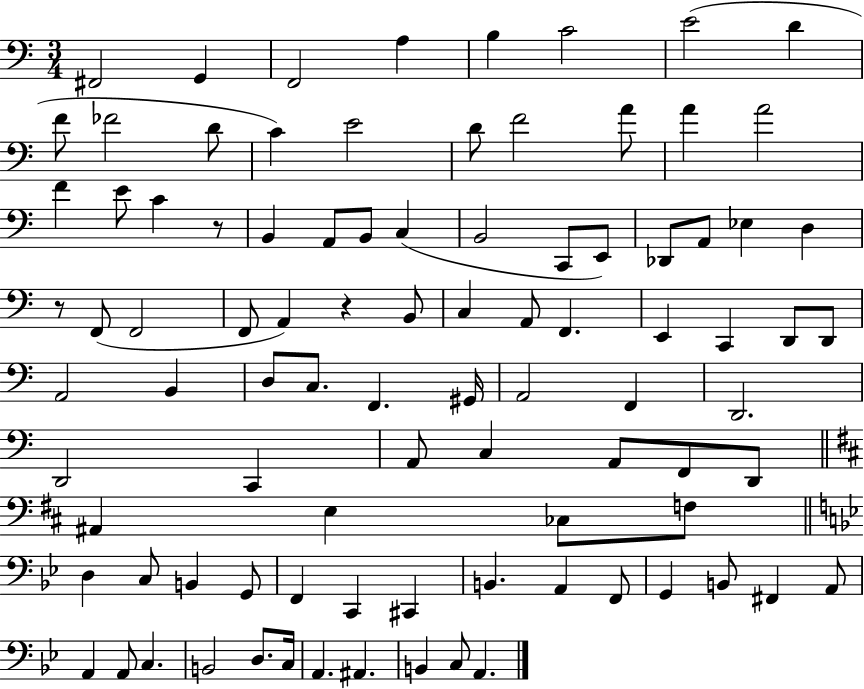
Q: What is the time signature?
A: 3/4